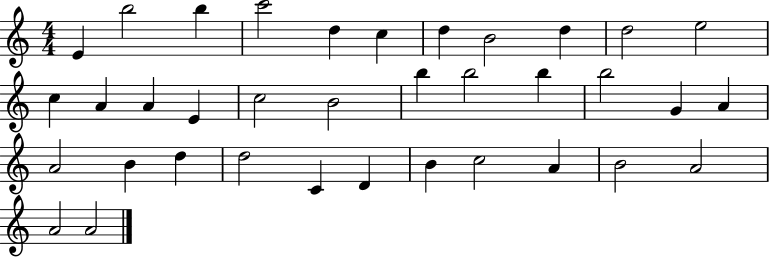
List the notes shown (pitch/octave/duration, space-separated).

E4/q B5/h B5/q C6/h D5/q C5/q D5/q B4/h D5/q D5/h E5/h C5/q A4/q A4/q E4/q C5/h B4/h B5/q B5/h B5/q B5/h G4/q A4/q A4/h B4/q D5/q D5/h C4/q D4/q B4/q C5/h A4/q B4/h A4/h A4/h A4/h